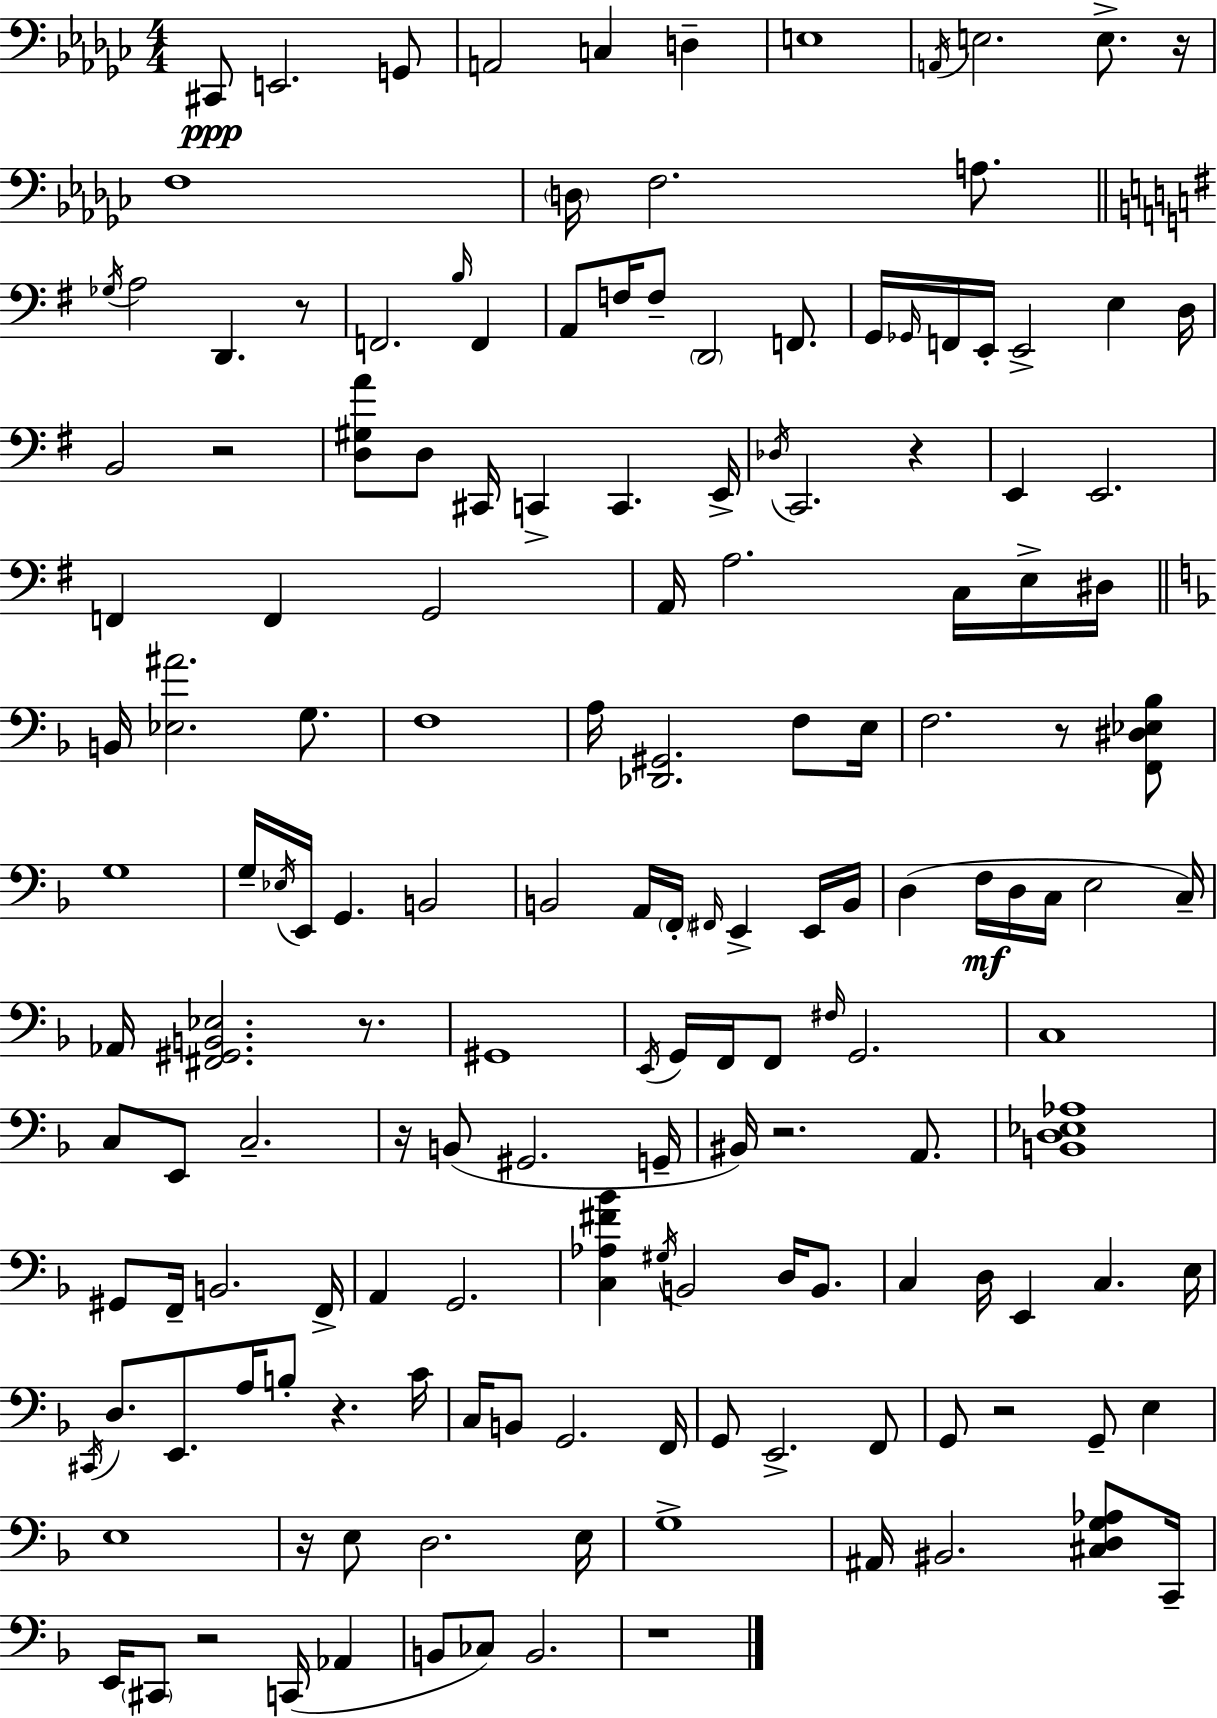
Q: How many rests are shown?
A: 13